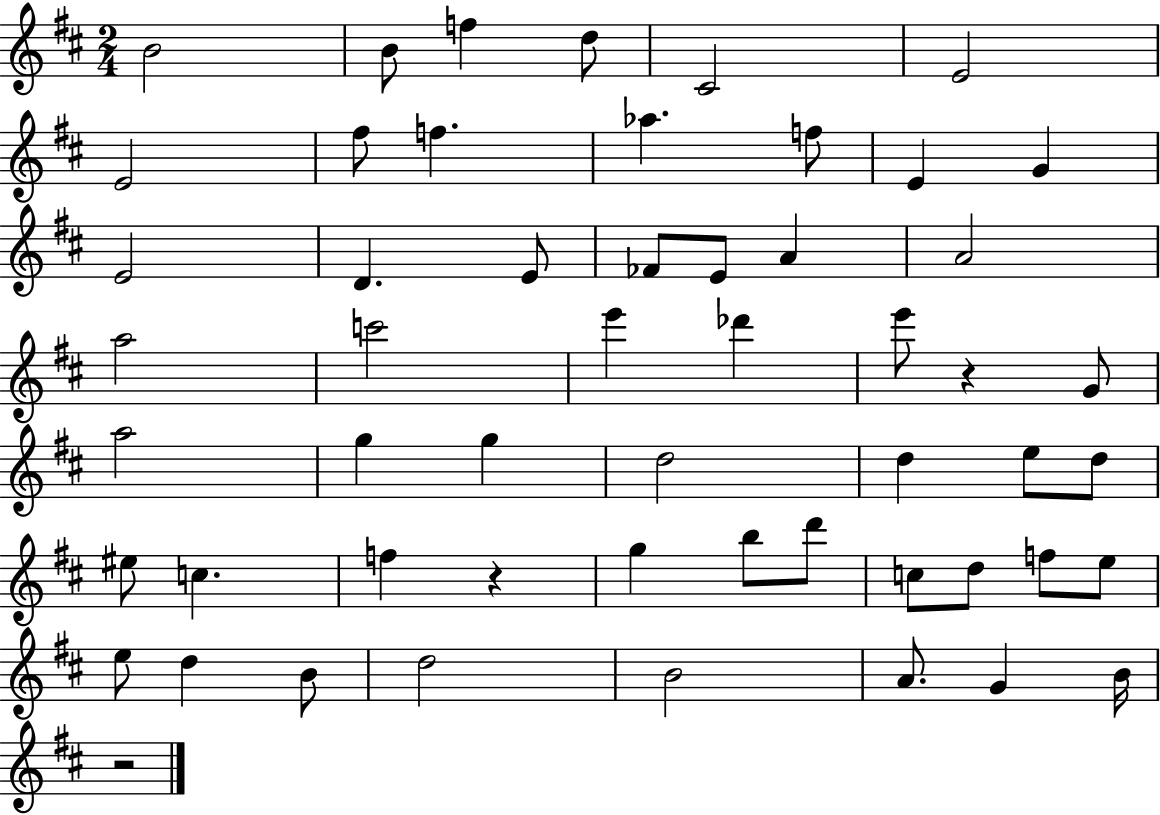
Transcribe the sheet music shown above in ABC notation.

X:1
T:
M:2/4
L:1/8
K:D
B4 | B =f2 d | C4 | E4 |
E4 | f =f3 | _a3 =f | E2 G2 |
E4 | D3 E | _F E A2 | A4 |
a4 | =c'4 | e'2 _d'2 | e' z2 G |
a4 | g2 g2 | d4 | d2 e d |
^e =c3 | =f2 z2 | g2 b d' | =c d =f e |
e d2 B | d4 | B4 | A3/2 G2 B/2 |
z4 |]